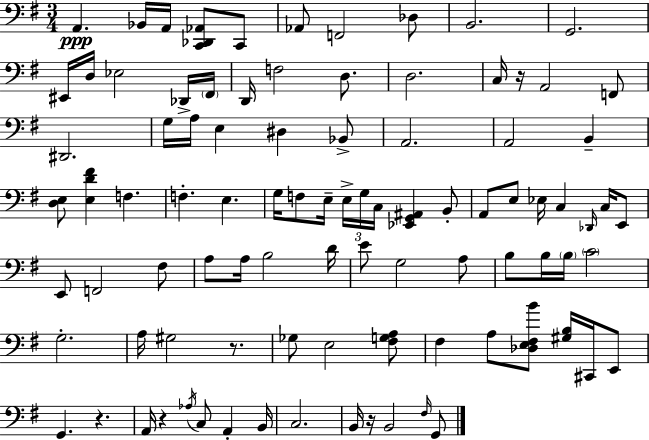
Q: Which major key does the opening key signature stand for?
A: G major